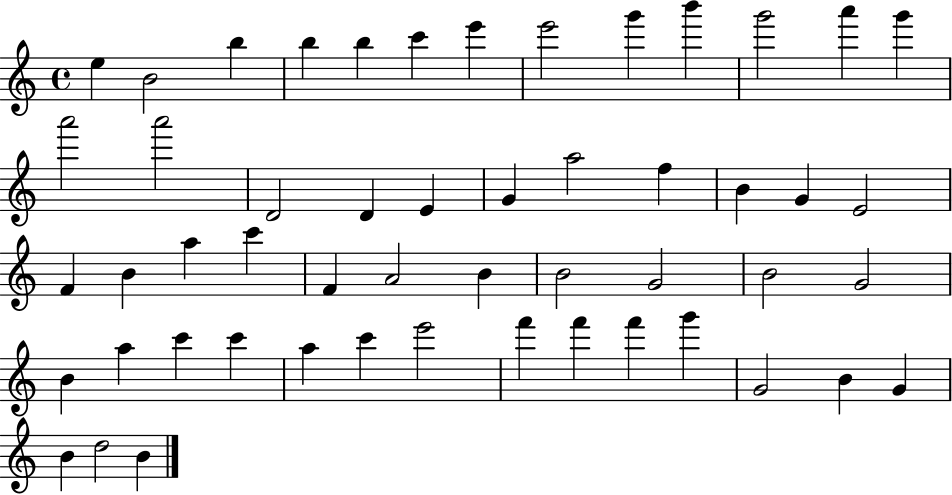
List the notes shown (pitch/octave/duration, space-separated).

E5/q B4/h B5/q B5/q B5/q C6/q E6/q E6/h G6/q B6/q G6/h A6/q G6/q A6/h A6/h D4/h D4/q E4/q G4/q A5/h F5/q B4/q G4/q E4/h F4/q B4/q A5/q C6/q F4/q A4/h B4/q B4/h G4/h B4/h G4/h B4/q A5/q C6/q C6/q A5/q C6/q E6/h F6/q F6/q F6/q G6/q G4/h B4/q G4/q B4/q D5/h B4/q